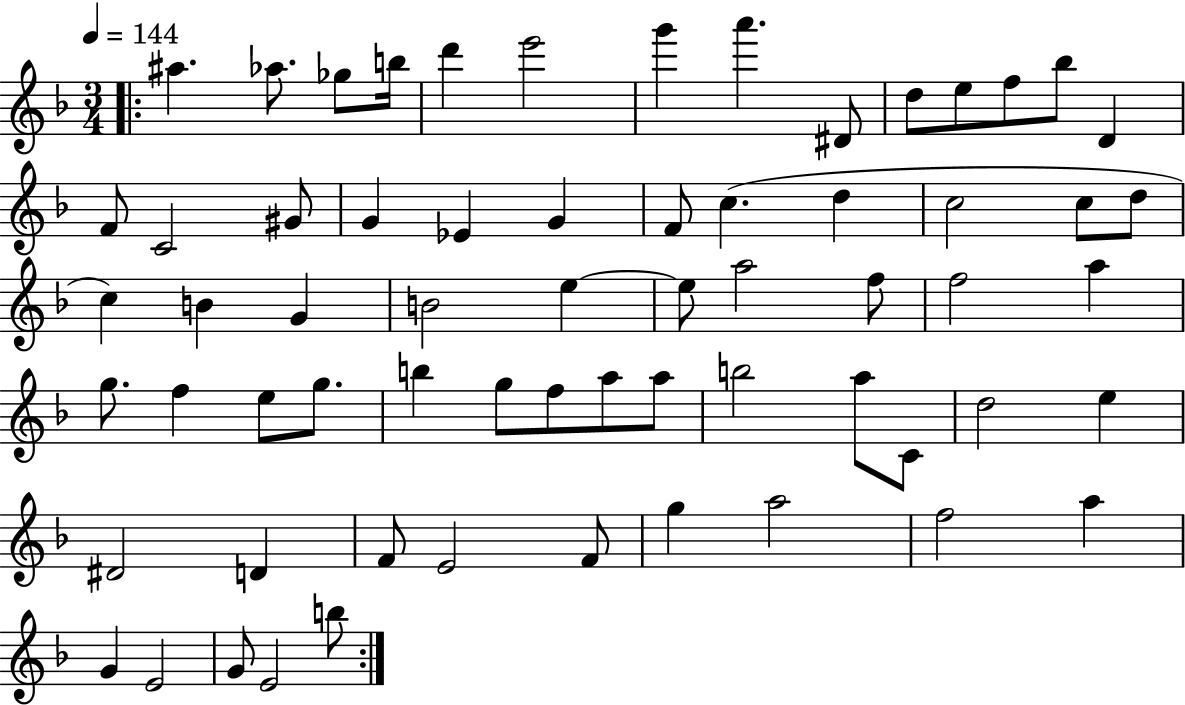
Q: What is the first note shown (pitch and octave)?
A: A#5